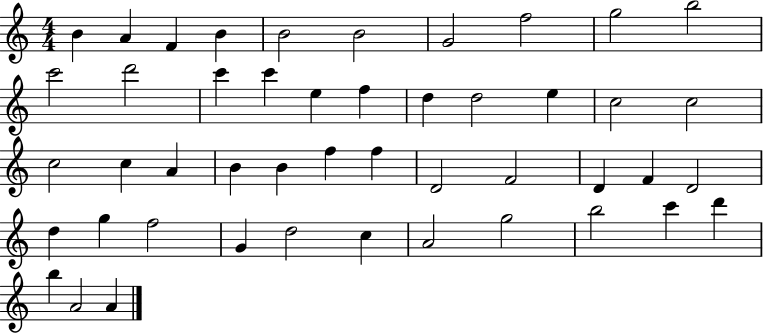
X:1
T:
M:4/4
L:1/8
K:C
B2 A2 F2 B2 | B4 B4 | G4 f4 | g4 b4 |
c'4 d'4 | c'2 c'2 e2 f2 | d2 d4 e2 | c4 c4 |
c4 c2 A2 | B2 B2 f2 f2 | D4 F4 | D2 F2 D4 |
d2 g2 f4 | G2 d4 c2 | A4 g4 | b4 c'2 d'2 |
b2 A4 A2 |]